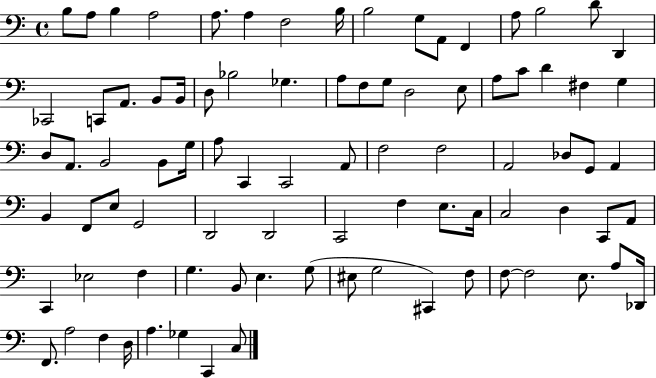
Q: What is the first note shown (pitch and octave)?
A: B3